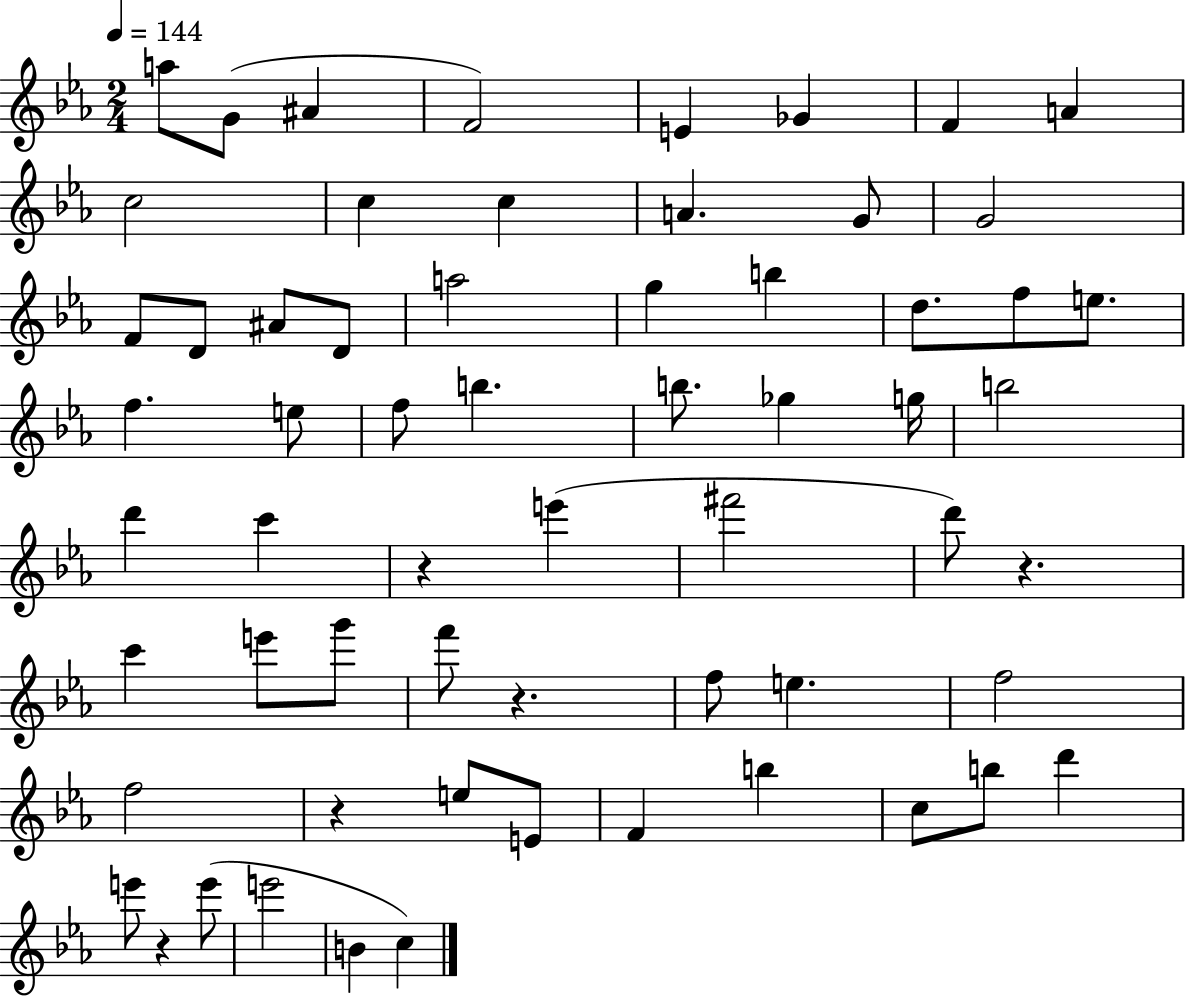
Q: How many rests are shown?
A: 5